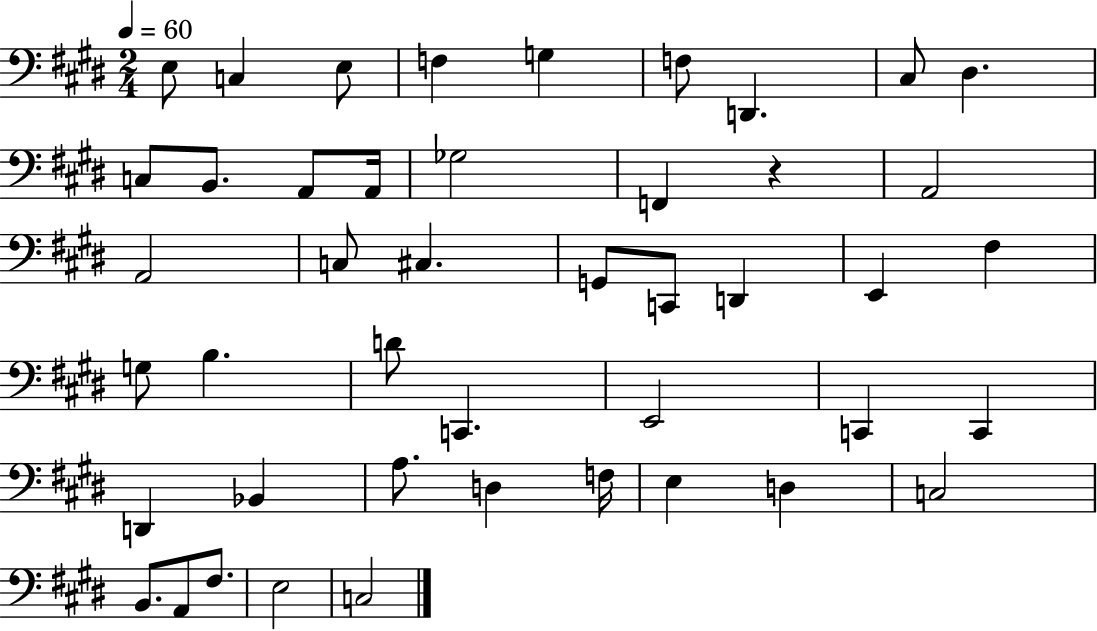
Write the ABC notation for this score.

X:1
T:
M:2/4
L:1/8
Q:1/4=60
K:E clef=bass
E, =C,2 E, | =F,2 =G,2 | =F, =D,,3 | C, D,3 |
=C, B,,3/2 A,, A,,/2 | _G,4 | =F,,2 z2 | A,,4 |
A,,4 | =C, ^C,3 | =G,, =C,, =D,,2 | E,,2 F,2 |
=G, B,3 | =D =C,,3 | E,,4 | =C,,2 =C,,2 |
=D,,2 _B,,2 | A,3/2 =D,2 =F,/2 | E,2 =D,2 | =C,4 |
B,,3/2 A,, F,3/2 | E,4 | =C,4 |]